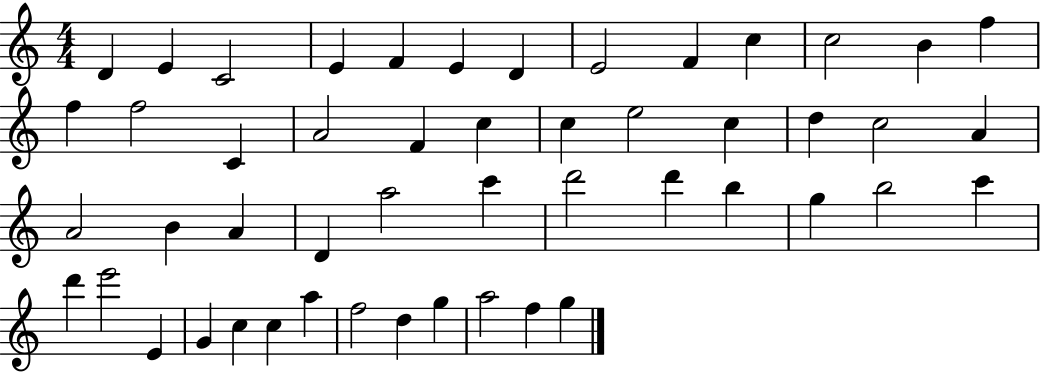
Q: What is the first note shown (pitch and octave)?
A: D4